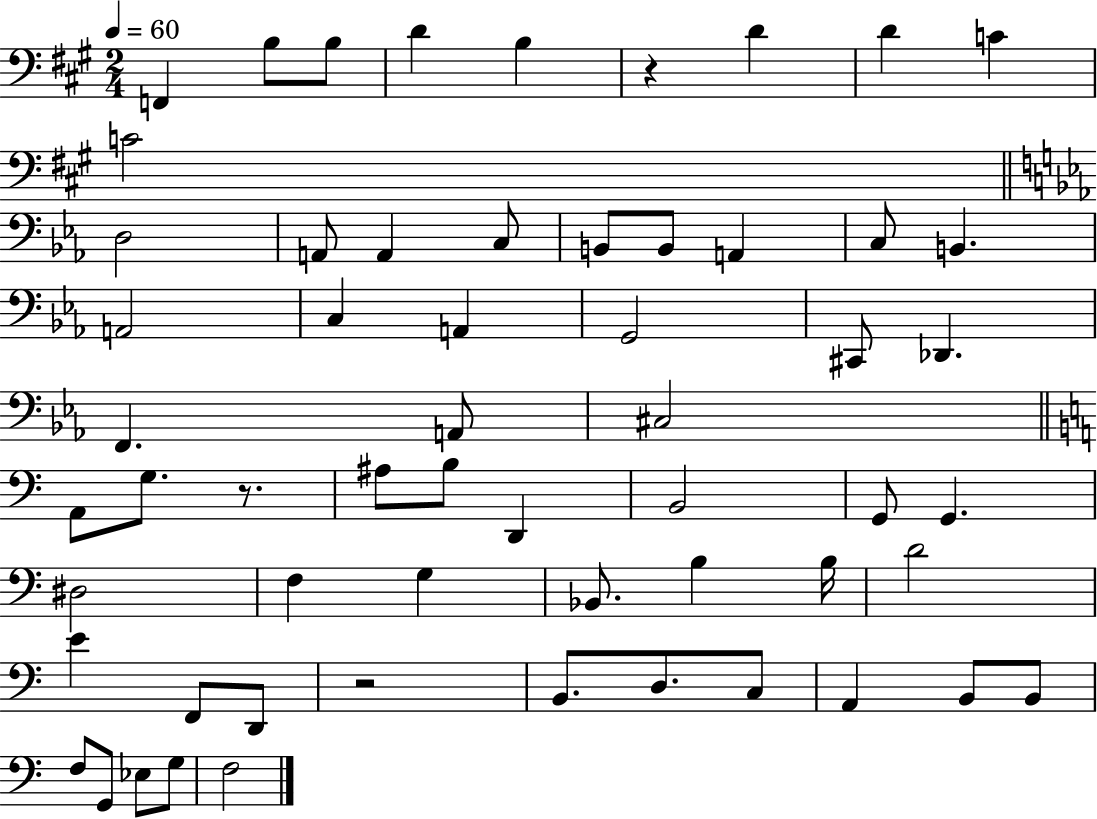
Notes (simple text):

F2/q B3/e B3/e D4/q B3/q R/q D4/q D4/q C4/q C4/h D3/h A2/e A2/q C3/e B2/e B2/e A2/q C3/e B2/q. A2/h C3/q A2/q G2/h C#2/e Db2/q. F2/q. A2/e C#3/h A2/e G3/e. R/e. A#3/e B3/e D2/q B2/h G2/e G2/q. D#3/h F3/q G3/q Bb2/e. B3/q B3/s D4/h E4/q F2/e D2/e R/h B2/e. D3/e. C3/e A2/q B2/e B2/e F3/e G2/e Eb3/e G3/e F3/h